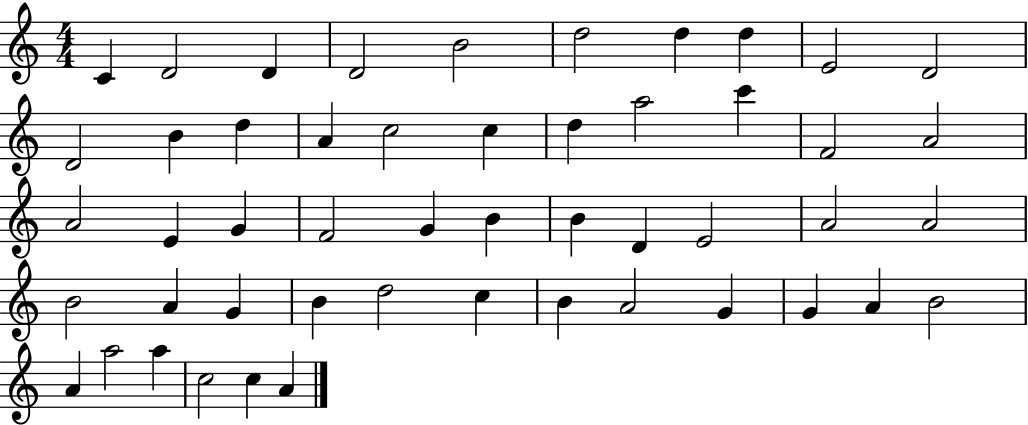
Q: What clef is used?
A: treble